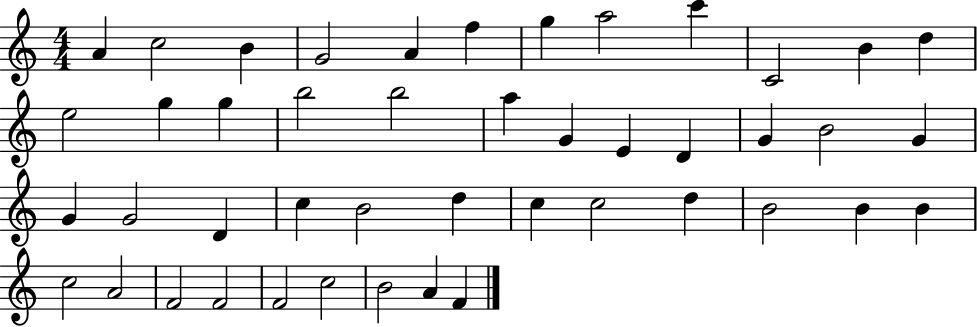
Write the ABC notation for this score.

X:1
T:
M:4/4
L:1/8
K:C
A2 c4 B2 | G4 A2 f2 | g2 a4 c'2 | C4 B2 d2 |
e4 g2 g2 | b4 b4 | a2 G2 E2 D2 | G2 B4 G2 |
G2 G4 D2 | c2 B4 d2 | c2 c4 d2 | B4 B2 B2 |
c4 A4 | F4 F4 | F4 c4 | B4 A2 F2 |]